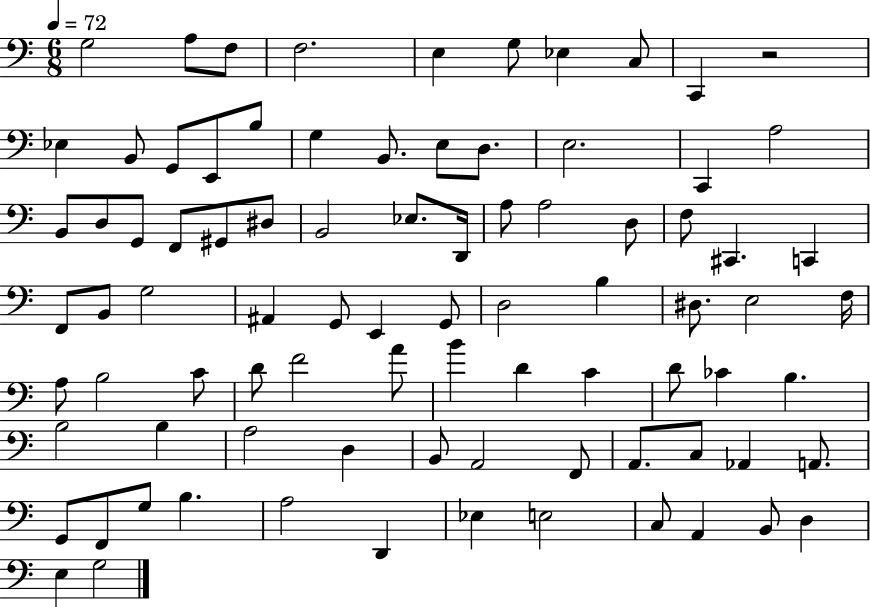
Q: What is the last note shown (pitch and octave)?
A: G3